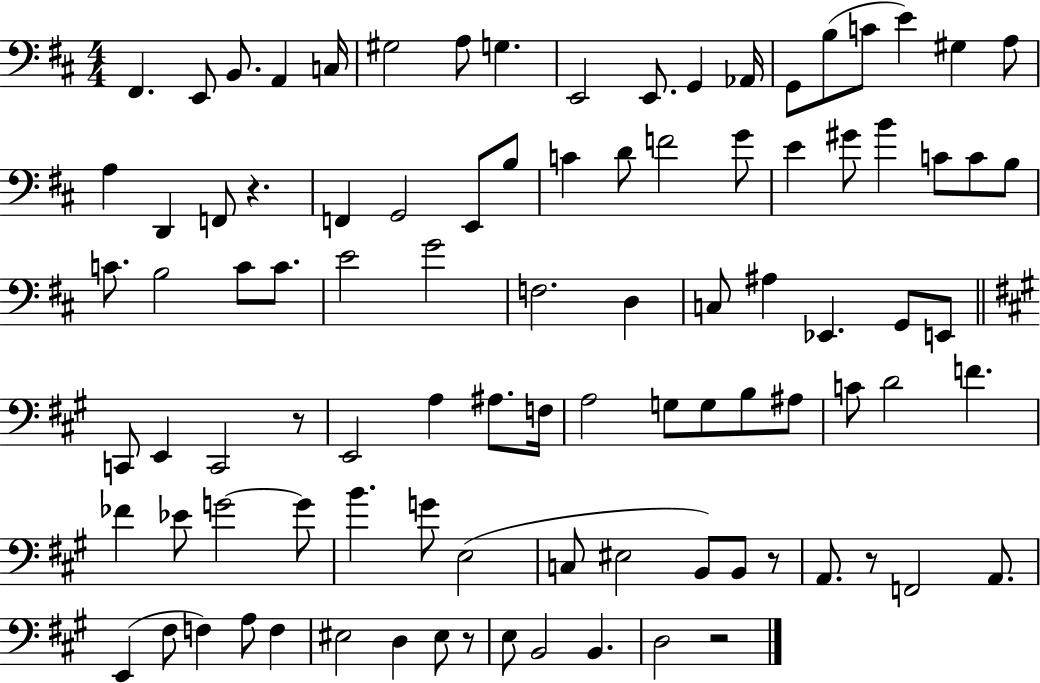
F#2/q. E2/e B2/e. A2/q C3/s G#3/h A3/e G3/q. E2/h E2/e. G2/q Ab2/s G2/e B3/e C4/e E4/q G#3/q A3/e A3/q D2/q F2/e R/q. F2/q G2/h E2/e B3/e C4/q D4/e F4/h G4/e E4/q G#4/e B4/q C4/e C4/e B3/e C4/e. B3/h C4/e C4/e. E4/h G4/h F3/h. D3/q C3/e A#3/q Eb2/q. G2/e E2/e C2/e E2/q C2/h R/e E2/h A3/q A#3/e. F3/s A3/h G3/e G3/e B3/e A#3/e C4/e D4/h F4/q. Fb4/q Eb4/e G4/h G4/e B4/q. G4/e E3/h C3/e E#3/h B2/e B2/e R/e A2/e. R/e F2/h A2/e. E2/q F#3/e F3/q A3/e F3/q E#3/h D3/q E#3/e R/e E3/e B2/h B2/q. D3/h R/h